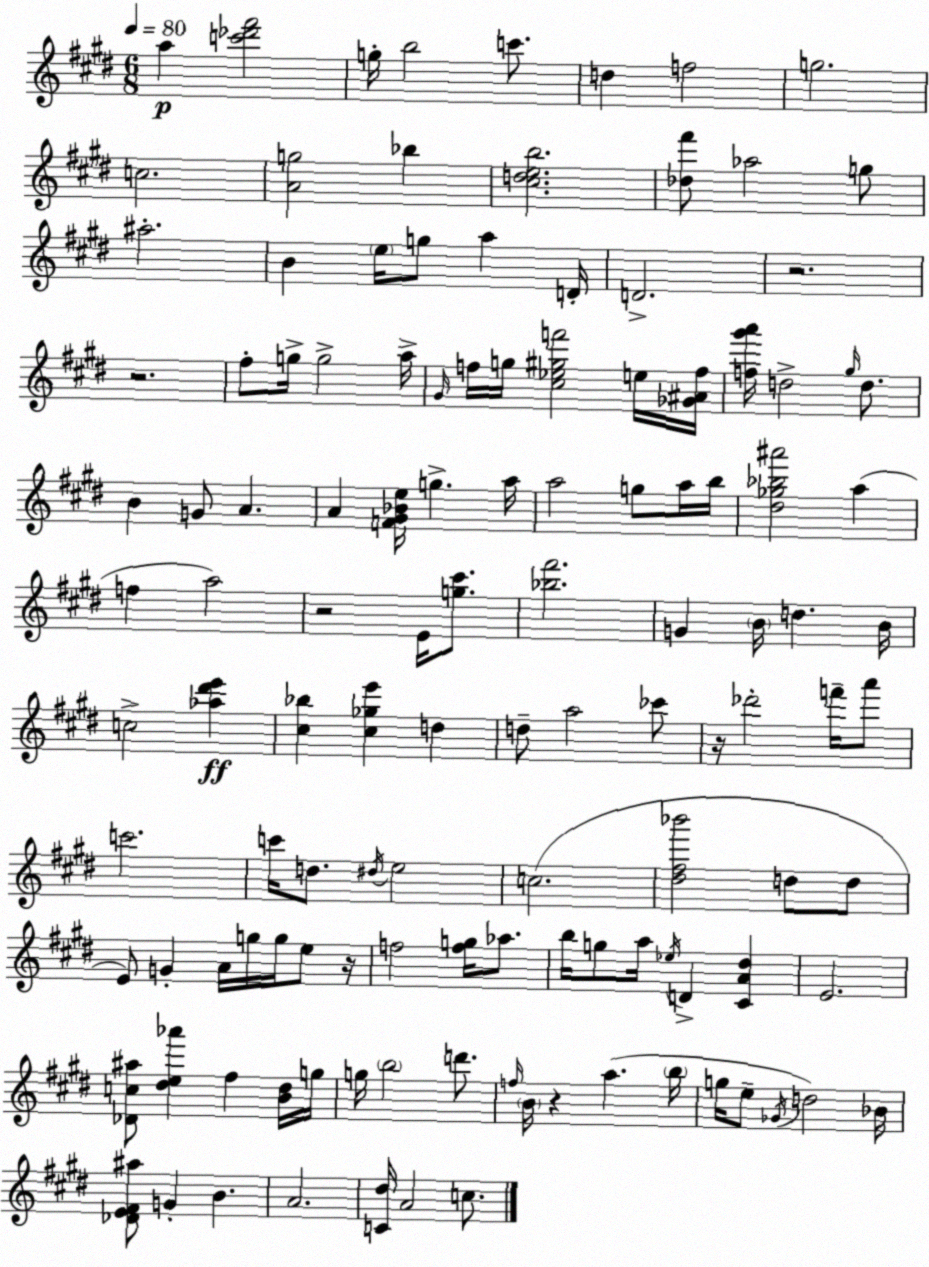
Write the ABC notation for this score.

X:1
T:
M:6/8
L:1/8
Q:1/4=80
K:E
!p!a2 [=c'_d'f']4 | .=g/2 b4 =c'3/2 | =d2 =f4 | =g6 |
=c6 | [A=g]4 _b2 | [c=deb]6 | [_df'] _a4 =g |
.^a6 | B2 e/2 =g a2 .=D/2 | !accent!=D6 | z6 |
z6 | .f !accent!=g/2 !accent!=g4 !accent!a/2 | {G/2} =f/2 =g/2 [c_e^g=f']4 =e/2 [_G^A=f]/2 | [=fg'a']/2 !accent!=d4 {g/2} =d3/2 |
B2 =G A3 | A2 [=FG_Be]/2 !accent!=g3 a/2 | a4 =g a/2 b/2 | [d_g_b^a']4 (=a2 |
=f2 a4) | z4 E/2 [=gc']3/2 | [_bf']6 | =G2 B/2 =d3 B/2 |
!accent!=c4 !ff![_ad'e']2 | [c_b]2 [c_ge']2 =d2 | !tenuto!=d a4 _c' | z/2 ._d'4 !tenuto!=f'/2 a' |
=c'6 | =c'/2 =d3/2 {/^d/2} e4 | (=c6 | [df_b']4 =d =d |
E) .=G2 A/2 =g/2 =g/2 e z/2 | =f4 [=f=g]/2 _a3/2 | b/2 =g a/2 {/_e/2} !accent!=D2 [CA^d]2 | E6 |
[_D=c^a] [^de_a']2 f2 [B^d]/2 =g/2 | =g/2 b4 =d'3/2 | {=f/2} B/2 z2 (a3 b/2 | =g/2 !tenuto!e {/_G/2} =d4) _B/2 |
[_DEF^a] .=G2 B3 | A6 | [=Cd]/2 A4 =c3/2 |]